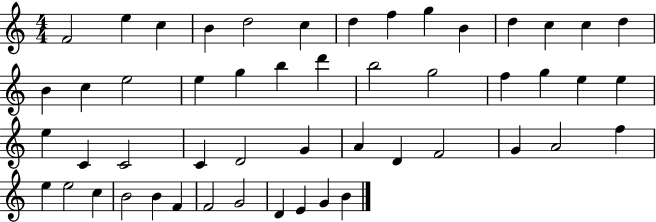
X:1
T:
M:4/4
L:1/8
K:C
F4 e2 c2 | B2 d4 c2 | d2 f2 g2 B2 | d2 c2 c2 d2 |
B2 c2 e4 | e2 g2 b2 d'2 | b4 g4 | f2 g2 e2 e2 |
e2 C2 C4 | C2 D4 G2 | A2 D2 F4 | G2 A4 f2 |
e2 e4 c2 | B4 B2 F2 | F4 G4 | D2 E2 G2 B2 |]